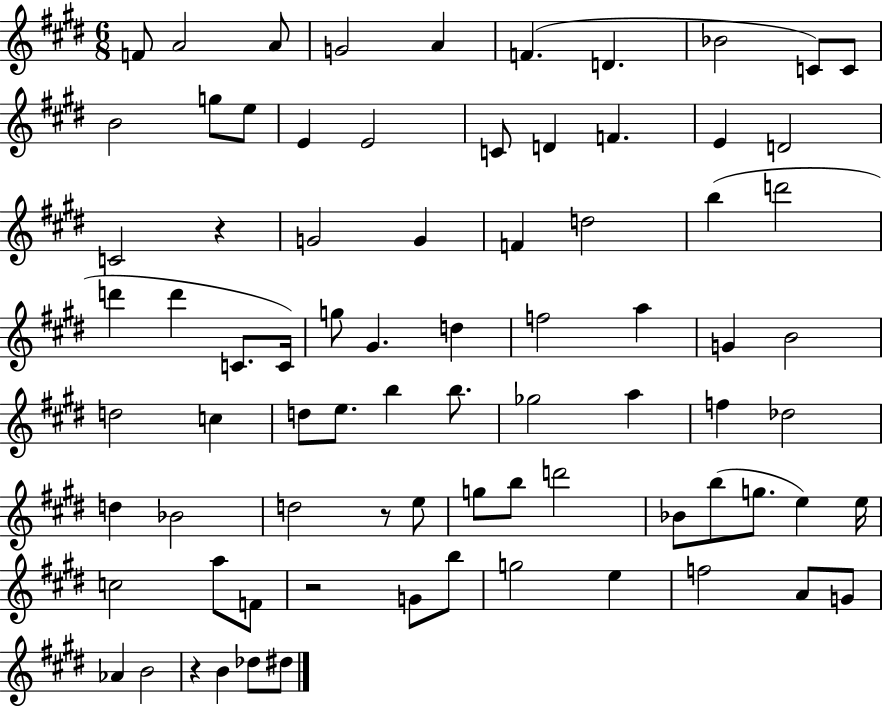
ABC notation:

X:1
T:
M:6/8
L:1/8
K:E
=F A4 A | =G4 A2 | (=F3 =D3 | _B4 =C) =C |
B4 =g e | E2 E4 | =C =D2 =F3 | E2 =D4 |
=C4 z2 | =G4 =G2 | =F2 =d4 | (b2 =d'4 |
=d'2 =d'2 =C3/2 =C/2) | =g ^G3 =d2 | =f4 a2 | =G2 B4 |
=d4 =c2 | =d e3/2 b2 b3/2 | _g4 a2 | =f2 _d4 |
=d2 _B4 | =d4 z e | =g b =d'4 | _B (=b =g3/2 e2) e/2 |
=c4 a =F | z4 =G b | =g4 e2 | =f4 A =G |
_A2 B4 | z2 B2 _d ^d |]